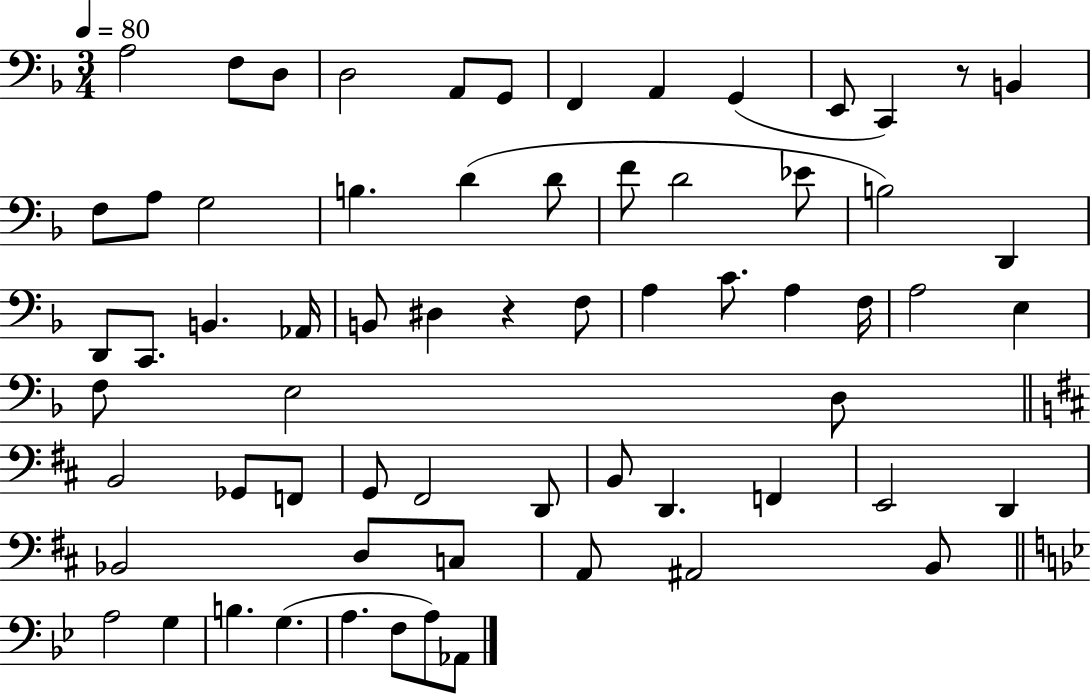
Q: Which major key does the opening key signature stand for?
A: F major